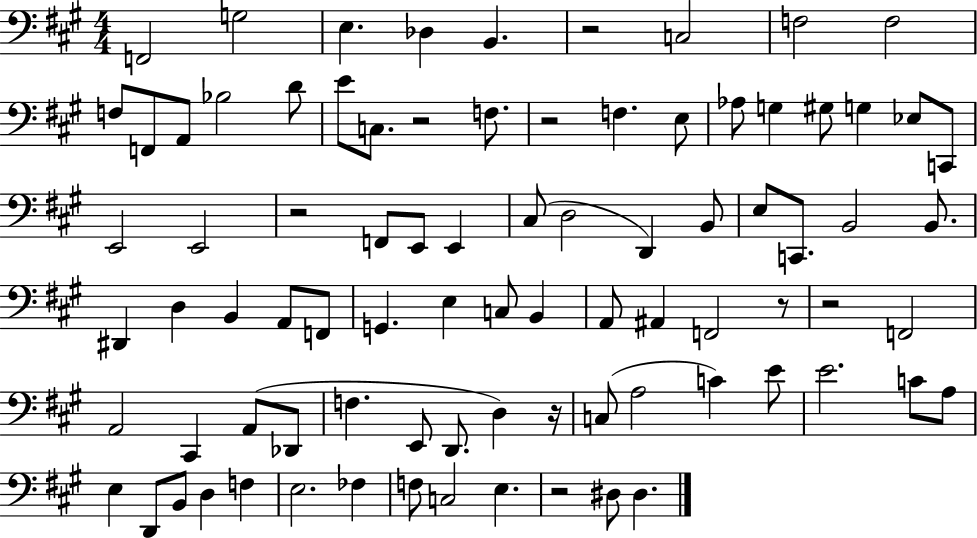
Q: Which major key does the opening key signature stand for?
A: A major